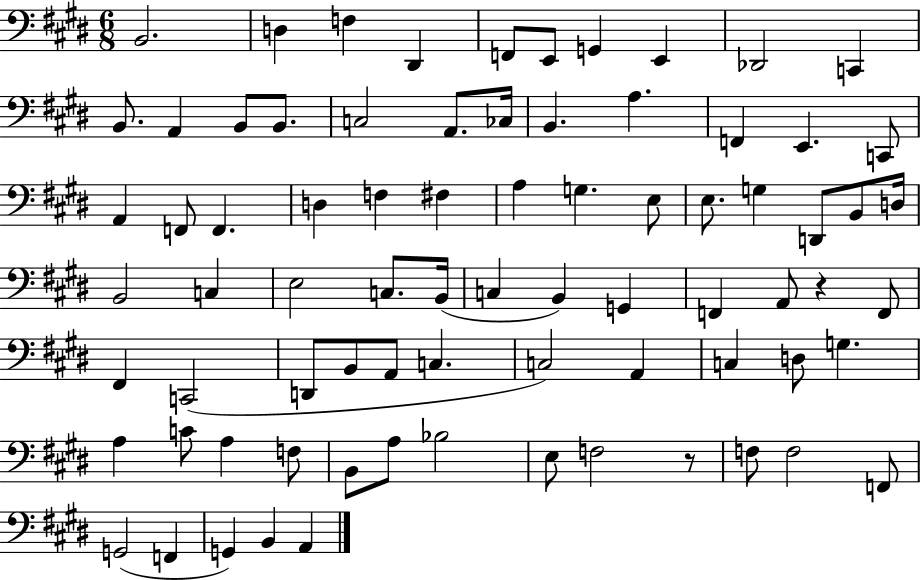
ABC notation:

X:1
T:
M:6/8
L:1/8
K:E clef=bass
B,,6 | =D,2 =F,2 ^D,,2 | =F,, E,, =G,,2 E,,2 | _D,,4 =C,,2 |
B,,3/2 A,,2 B,, B,,3/2 | =C,4 A,,3/2 _C,/2 | B,,3 A,3 | =F,,2 E,,3 =C,, |
A,,2 =F,, =F,,3 | =D,2 =F,2 ^F,2 | A,2 =G,3 E, | E,3/2 =G,2 =D,, B,, =D,/2 |
B,,4 =C,2 | E,4 =C,3/2 (B,,/2 | =C,2 B,,2) =G,,2 | =F,,2 A,, z2 =F,, |
F,,2 (=C,,4 | =D,, B,, A,, =C,3 | =C,4) A,,2 | =C,2 =D, =G,3 |
A,2 =C A,2 =F, | B,, A, _B,4 | E, =F,4 z | =F, =F,4 =F,, |
(=G,,4 =F,,2 | =G,,2) B,,2 A,,2 |]